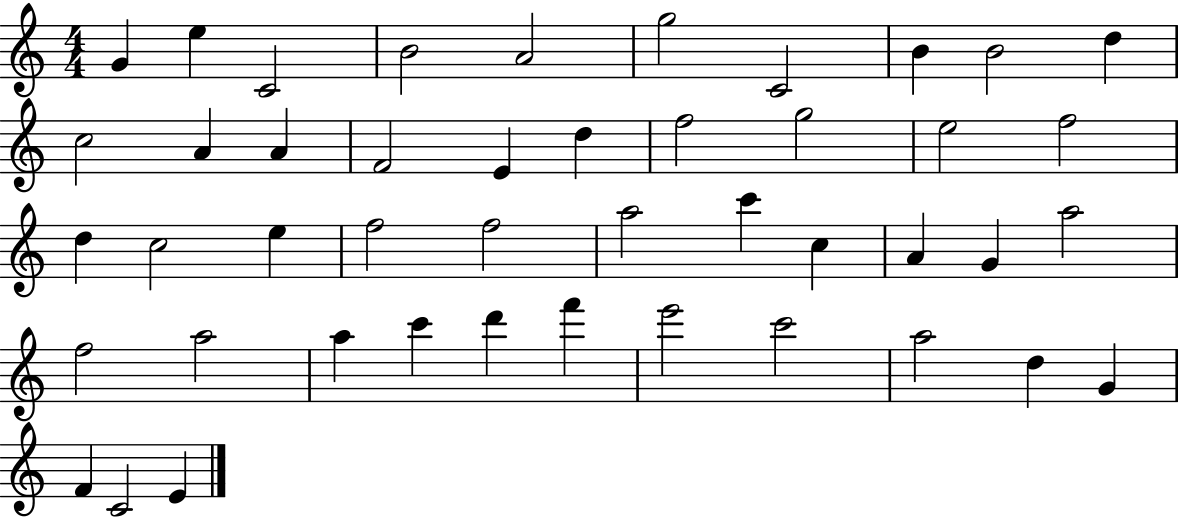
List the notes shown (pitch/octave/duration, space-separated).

G4/q E5/q C4/h B4/h A4/h G5/h C4/h B4/q B4/h D5/q C5/h A4/q A4/q F4/h E4/q D5/q F5/h G5/h E5/h F5/h D5/q C5/h E5/q F5/h F5/h A5/h C6/q C5/q A4/q G4/q A5/h F5/h A5/h A5/q C6/q D6/q F6/q E6/h C6/h A5/h D5/q G4/q F4/q C4/h E4/q